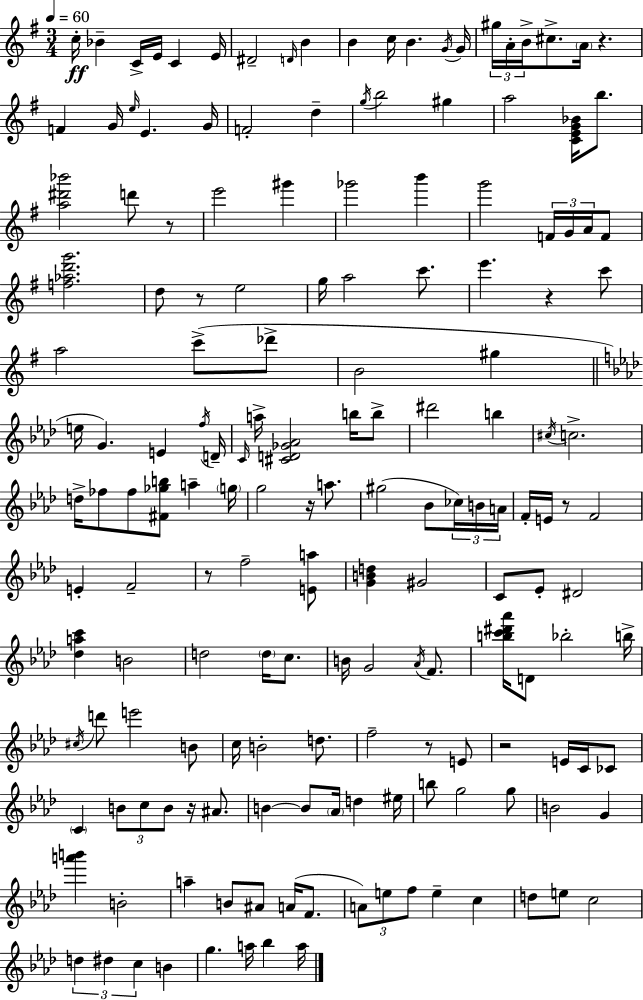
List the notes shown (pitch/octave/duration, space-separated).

C5/s Bb4/q C4/s E4/s C4/q E4/s D#4/h {D4/s} B4/q B4/q C5/s B4/q. {G4/s} G4/s 3(G#5/s A4/s B4/s) C#5/e. A4/s R/q. F4/q G4/s {E5/s} E4/q. G4/s F4/h D5/q {G5/s} B5/h G#5/q A5/h [C4,E4,G4,Bb4]/s B5/e. [A5,D#6,Bb6]/h D6/e R/e E6/h G#6/q Gb6/h B6/q G6/h 3(F4/s G4/s A4/s) F4/e [F5,Ab5,D6,G6]/h. D5/e R/e E5/h G5/s A5/h C6/e. E6/q. R/q C6/e A5/h C6/e Db6/e B4/h G#5/q E5/s G4/q. E4/q {F5/s} D4/s {C4/s} A5/s [C#4,D4,Gb4,Ab4]/h B5/s B5/e D#6/h B5/q {C#5/s} C5/h. D5/s Fb5/e Fb5/e [F#4,Gb5,B5]/e A5/q G5/s G5/h R/s A5/e. G#5/h Bb4/e 3(Cb5/s B4/s A4/s) F4/s E4/s R/e F4/h E4/q F4/h R/e F5/h [E4,A5]/e [G4,B4,D5]/q G#4/h C4/e Eb4/e D#4/h [Db5,A5,C6]/q B4/h D5/h D5/s C5/e. B4/s G4/h {Ab4/s} F4/e. [B5,C6,D#6,Ab6]/s D4/e Bb5/h B5/s {C#5/s} D6/e E6/h B4/e C5/s B4/h D5/e. F5/h R/e E4/e R/h E4/s C4/s Cb4/e C4/q 3(B4/e C5/e B4/e) R/s A#4/e. B4/q B4/e Ab4/s D5/q E#5/s B5/e G5/h G5/e B4/h G4/q [A6,B6]/q B4/h A5/q B4/e A#4/e A4/s F4/e. 3(A4/e E5/e F5/e) E5/q C5/q D5/e E5/e C5/h 3(D5/q D#5/q C5/q) B4/q G5/q. A5/s Bb5/q A5/s